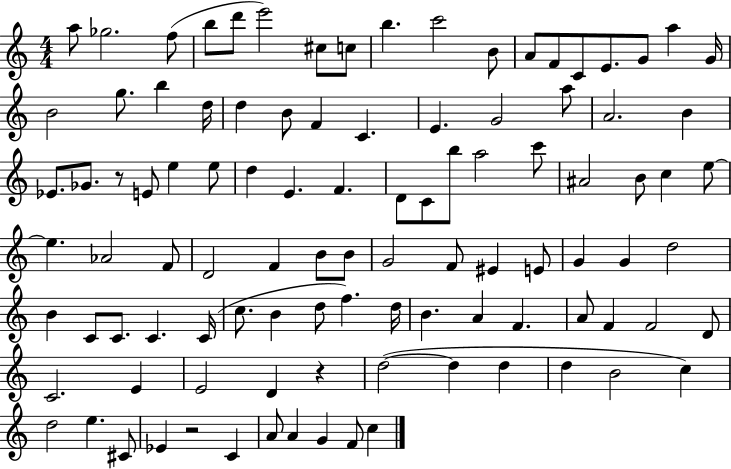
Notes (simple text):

A5/e Gb5/h. F5/e B5/e D6/e E6/h C#5/e C5/e B5/q. C6/h B4/e A4/e F4/e C4/e E4/e. G4/e A5/q G4/s B4/h G5/e. B5/q D5/s D5/q B4/e F4/q C4/q. E4/q. G4/h A5/e A4/h. B4/q Eb4/e. Gb4/e. R/e E4/e E5/q E5/e D5/q E4/q. F4/q. D4/e C4/e B5/e A5/h C6/e A#4/h B4/e C5/q E5/e E5/q. Ab4/h F4/e D4/h F4/q B4/e B4/e G4/h F4/e E#4/q E4/e G4/q G4/q D5/h B4/q C4/e C4/e. C4/q. C4/s C5/e. B4/q D5/e F5/q. D5/s B4/q. A4/q F4/q. A4/e F4/q F4/h D4/e C4/h. E4/q E4/h D4/q R/q D5/h D5/q D5/q D5/q B4/h C5/q D5/h E5/q. C#4/e Eb4/q R/h C4/q A4/e A4/q G4/q F4/e C5/q